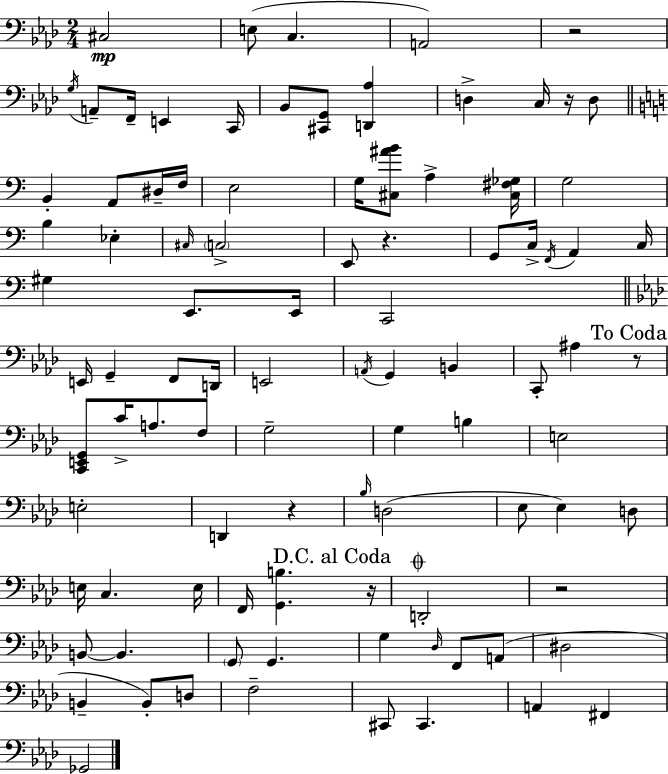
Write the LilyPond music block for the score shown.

{
  \clef bass
  \numericTimeSignature
  \time 2/4
  \key f \minor
  cis2\mp | e8( c4. | a,2) | r2 | \break \acciaccatura { g16 } a,8-- f,16-- e,4 c,16 | bes,8 <cis, g,>8 <d, aes>4 | d4-> c16 r16 d8 | \bar "||" \break \key a \minor b,4-. a,8 dis16-- f16 | e2 | g16 <cis ais' b'>8 a4-> <cis fis ges>16 | g2 | \break b4 ees4-. | \grace { cis16 } \parenthesize c2-> | e,8 r4. | g,8 c16-> \acciaccatura { f,16 } a,4 c16 | \break gis4 e,8. e,16 | c,2 | \bar "||" \break \key aes \major e,16 g,4-- f,8 d,16 | e,2 | \acciaccatura { a,16 } g,4 b,4 | c,8-. ais4 r8 | \break \once \override Score.RehearsalMark.break-visibility = #begin-of-line-invisible \once \override Score.RehearsalMark.self-alignment-X = #RIGHT \mark "To Coda" <c, e, g,>8 c'16-> a8. f8 | g2-- | g4 b4 | e2 | \break e2-. | d,4 r4 | \grace { bes16 }( d2 | ees8 ees4) d8 | \break e16 c4. e16 | f,16 <g, b>4. r16 | \once \override Score.RehearsalMark.break-visibility = #begin-of-line-invisible \once \override Score.RehearsalMark.self-alignment-X = #RIGHT \mark "D.C. al Coda" <>^\markup { \musicglyph "scripts.coda" } d,2-. | r2 | \break b,8~ b,4. | \parenthesize g,8 g,4. | g4 \grace { des16 } f,8 a,8( | dis2 | \break b,4-- b,8-.) d8 | f2-- | cis,8 cis,4. | a,4 fis,4 | \break ges,2 | \bar "|."
}